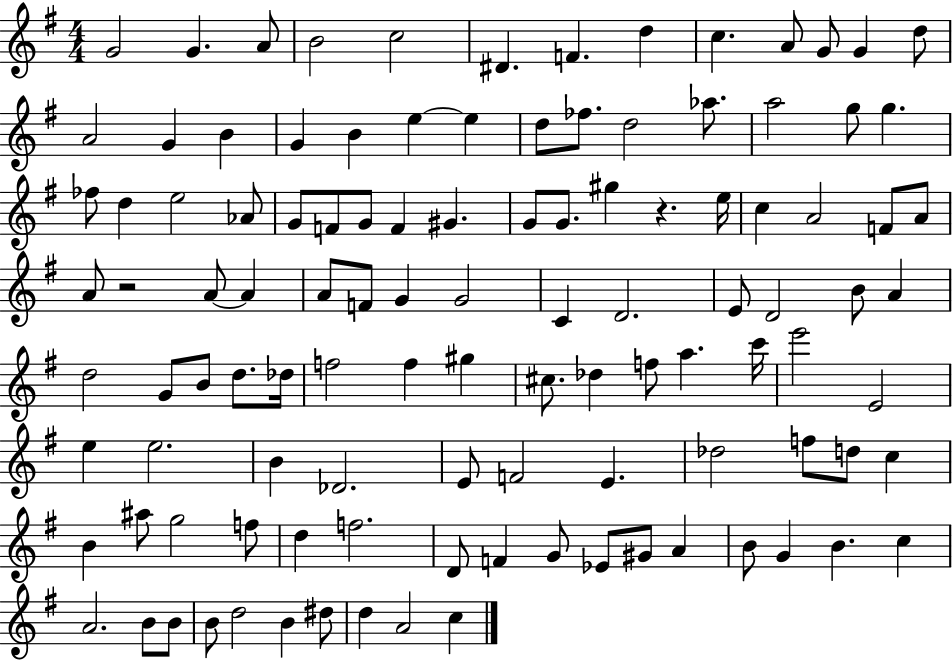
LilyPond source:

{
  \clef treble
  \numericTimeSignature
  \time 4/4
  \key g \major
  g'2 g'4. a'8 | b'2 c''2 | dis'4. f'4. d''4 | c''4. a'8 g'8 g'4 d''8 | \break a'2 g'4 b'4 | g'4 b'4 e''4~ e''4 | d''8 fes''8. d''2 aes''8. | a''2 g''8 g''4. | \break fes''8 d''4 e''2 aes'8 | g'8 f'8 g'8 f'4 gis'4. | g'8 g'8. gis''4 r4. e''16 | c''4 a'2 f'8 a'8 | \break a'8 r2 a'8~ a'4 | a'8 f'8 g'4 g'2 | c'4 d'2. | e'8 d'2 b'8 a'4 | \break d''2 g'8 b'8 d''8. des''16 | f''2 f''4 gis''4 | cis''8. des''4 f''8 a''4. c'''16 | e'''2 e'2 | \break e''4 e''2. | b'4 des'2. | e'8 f'2 e'4. | des''2 f''8 d''8 c''4 | \break b'4 ais''8 g''2 f''8 | d''4 f''2. | d'8 f'4 g'8 ees'8 gis'8 a'4 | b'8 g'4 b'4. c''4 | \break a'2. b'8 b'8 | b'8 d''2 b'4 dis''8 | d''4 a'2 c''4 | \bar "|."
}